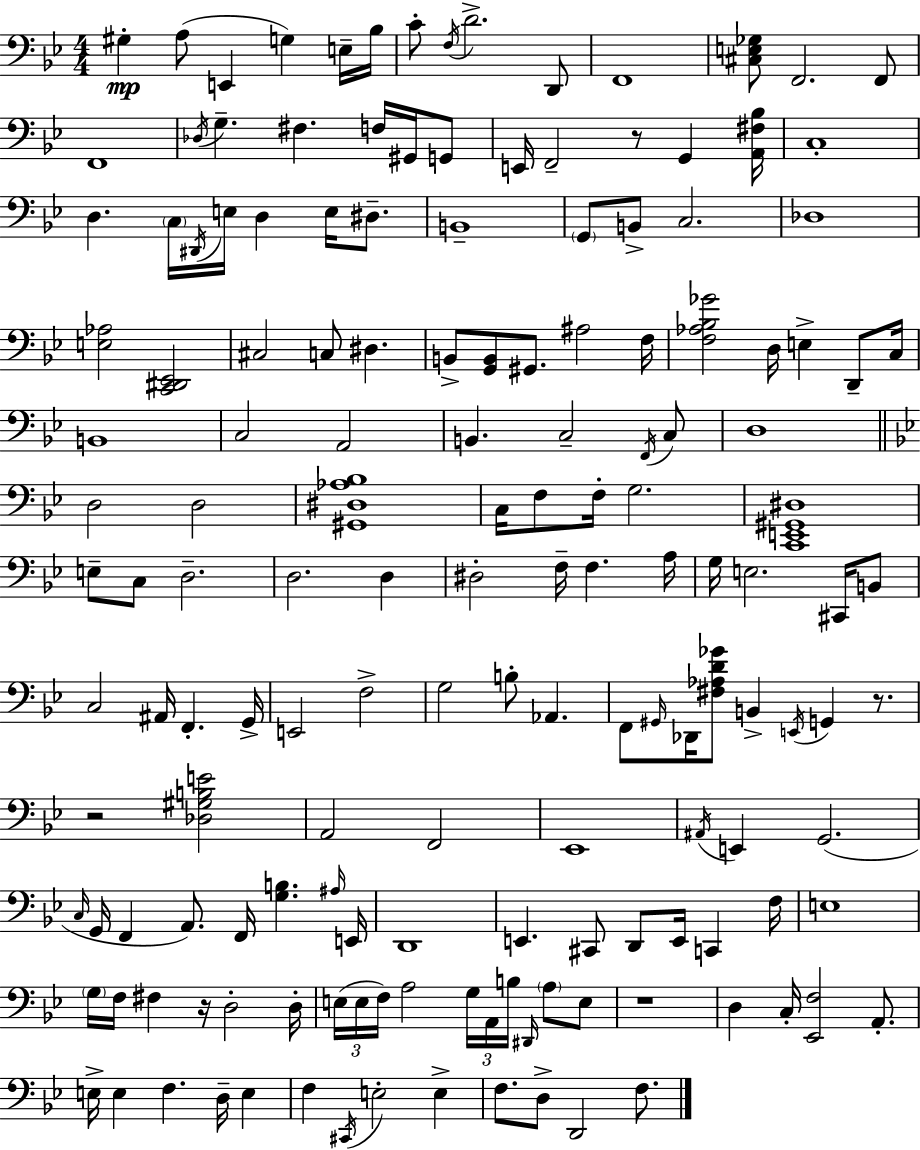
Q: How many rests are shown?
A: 5